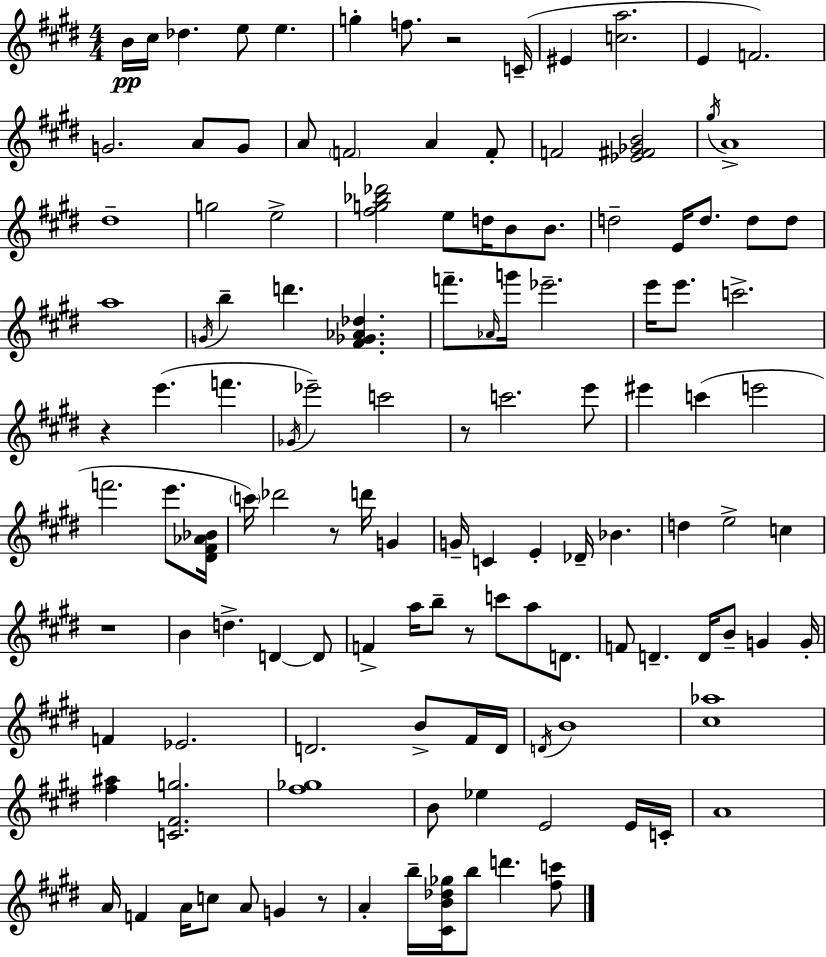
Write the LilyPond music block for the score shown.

{
  \clef treble
  \numericTimeSignature
  \time 4/4
  \key e \major
  b'16\pp cis''16 des''4. e''8 e''4. | g''4-. f''8. r2 c'16--( | eis'4 <c'' a''>2. | e'4 f'2.) | \break g'2. a'8 g'8 | a'8 \parenthesize f'2 a'4 f'8-. | f'2 <ees' fis' ges' b'>2 | \acciaccatura { gis''16 } a'1-> | \break dis''1-- | g''2 e''2-> | <fis'' g'' bes'' des'''>2 e''8 d''16 b'8 b'8. | d''2-- e'16 d''8. d''8 d''8 | \break a''1 | \acciaccatura { g'16 } b''4-- d'''4. <fis' ges' aes' des''>4. | f'''8.-- \grace { aes'16 } g'''16 ees'''2.-- | e'''16 e'''8. c'''2.-> | \break r4 e'''4.( f'''4. | \acciaccatura { ges'16 }) ees'''2-- c'''2 | r8 c'''2. e'''8 | eis'''4 c'''4( e'''2 | \break f'''2. e'''8. <dis' fis' aes' bes'>16 | \parenthesize c'''16) des'''2 r8 d'''16 g'4 | g'16-- c'4 e'4-. des'16-- bes'4. | d''4 e''2-> c''4 | \break r1 | b'4 d''4.-> d'4~ d'8 | f'4-> a''16 b''8-- r8 c'''8 a''8 d'8. | f'8 d'4.-- d'16 b'8-- g'4 g'16-. | \break f'4 ees'2. | d'2. b'8-> fis'16 d'16 | \acciaccatura { d'16 } b'1 | <cis'' aes''>1 | \break <fis'' ais''>4 <c' fis' g''>2. | <fis'' ges''>1 | b'8 ees''4 e'2 e'16 c'16-. | a'1 | \break a'16 f'4 a'16 c''8 a'8 g'4 r8 | a'4-. b''16-- <cis' b' des'' ges''>16 b''8 d'''4. <fis'' c'''>8 | \bar "|."
}